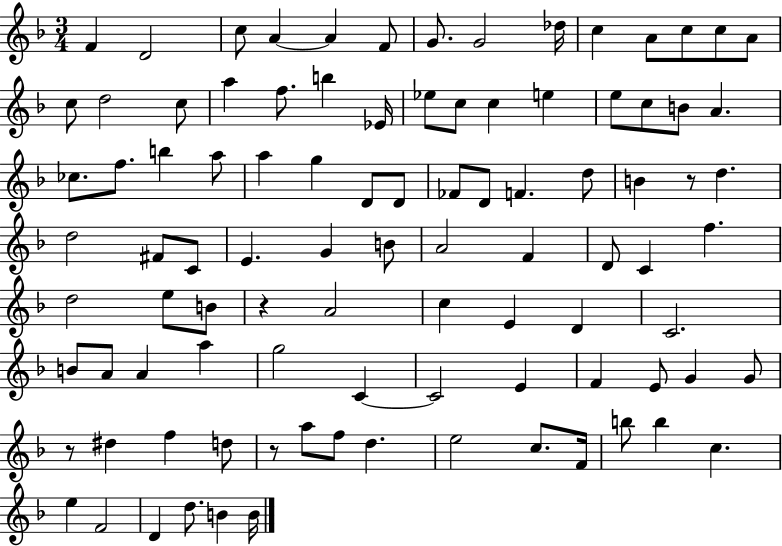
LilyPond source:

{
  \clef treble
  \numericTimeSignature
  \time 3/4
  \key f \major
  f'4 d'2 | c''8 a'4~ a'4 f'8 | g'8. g'2 des''16 | c''4 a'8 c''8 c''8 a'8 | \break c''8 d''2 c''8 | a''4 f''8. b''4 ees'16 | ees''8 c''8 c''4 e''4 | e''8 c''8 b'8 a'4. | \break ces''8. f''8. b''4 a''8 | a''4 g''4 d'8 d'8 | fes'8 d'8 f'4. d''8 | b'4 r8 d''4. | \break d''2 fis'8 c'8 | e'4. g'4 b'8 | a'2 f'4 | d'8 c'4 f''4. | \break d''2 e''8 b'8 | r4 a'2 | c''4 e'4 d'4 | c'2. | \break b'8 a'8 a'4 a''4 | g''2 c'4~ | c'2 e'4 | f'4 e'8 g'4 g'8 | \break r8 dis''4 f''4 d''8 | r8 a''8 f''8 d''4. | e''2 c''8. f'16 | b''8 b''4 c''4. | \break e''4 f'2 | d'4 d''8. b'4 b'16 | \bar "|."
}